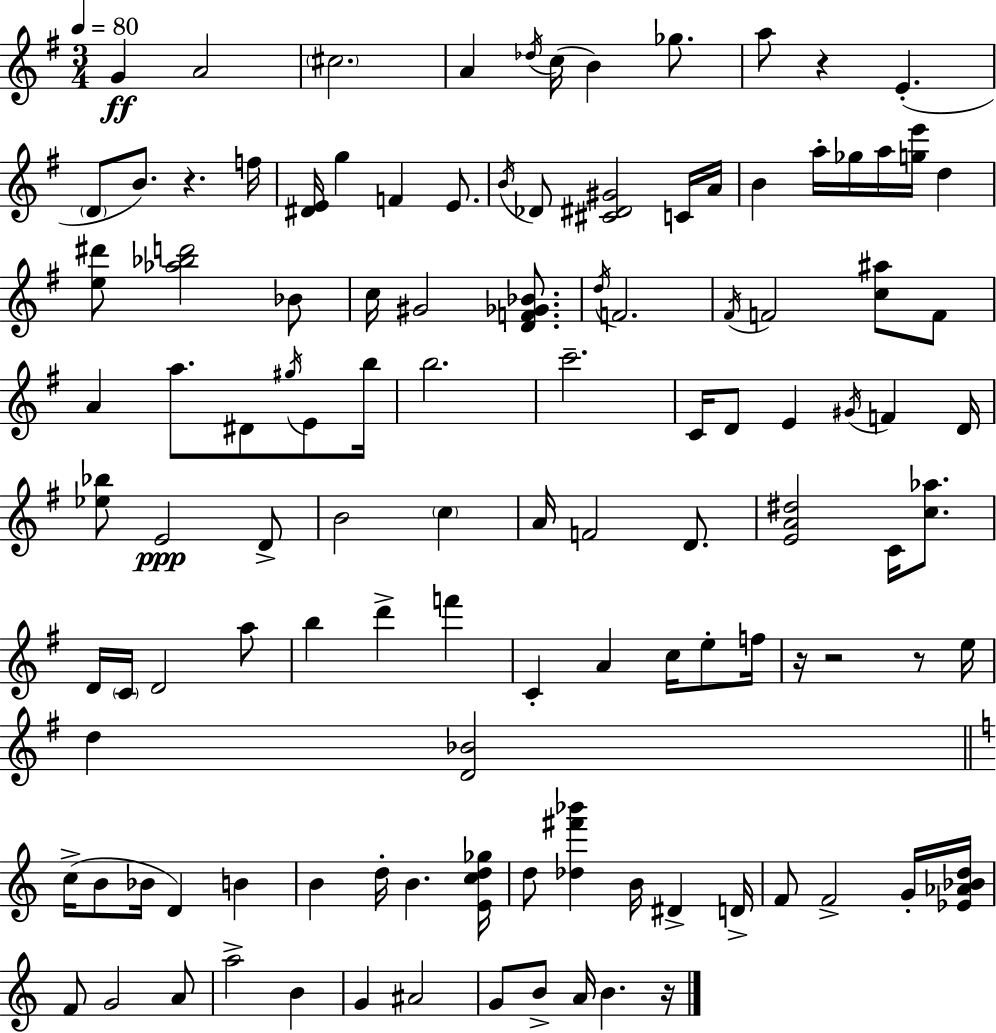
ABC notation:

X:1
T:
M:3/4
L:1/8
Q:1/4=80
K:Em
!ff!G2 A4 | ^c6 | A2 {/_d/2} (c/2 B2) _g3/2 | a z2 (.E3 |
D B3/2) z3 =f/2 | [^DE]/2 g2 =F2 E3/2 | {/B/2} _D [^C^D^G]4 =C/2 A/2 | B2 .a/2 _g/2 a/2 [=ge']/2 d2 |
[e^d'] [_a_b=d']4 _B | c/2 ^G4 [D=F_G_B]3/2 | {/d/2} =F6 | {/F/2} =F4 [c^a] =F |
A2 a3/2 ^D {/^g/2} E b/2 | b6 | !tenuto!c'6 | C/2 D E2 {/^G/2} =F2 D/2 |
[_e_b] !ppp!=E4 !accent!D | B4 c2 | A/2 =F4 D3/2 | [EA^d]4 C/2 [c_a]3/2 |
D/2 C/2 D4 a | b2 !accent!d'2 =f'2 | .C2 A2 c/2 .e =f/2 | z/2 z4 z e/2 |
d2 [D_B]4 ||
K:C
(!accent!c/2 B _B/2 D2) =B2 | B2 .d/2 B3 [Ecd_g]/2 | d [_d^f'_b']2 =B/2 !accent!^D2 !accent!=D/2 | F !accent!F4 .G/2 [_E_A_Bd]/2 |
F G4 A | !accent!a4 B2 | G2 ^A4 | G !accent!B A/2 B3 z/2 |]